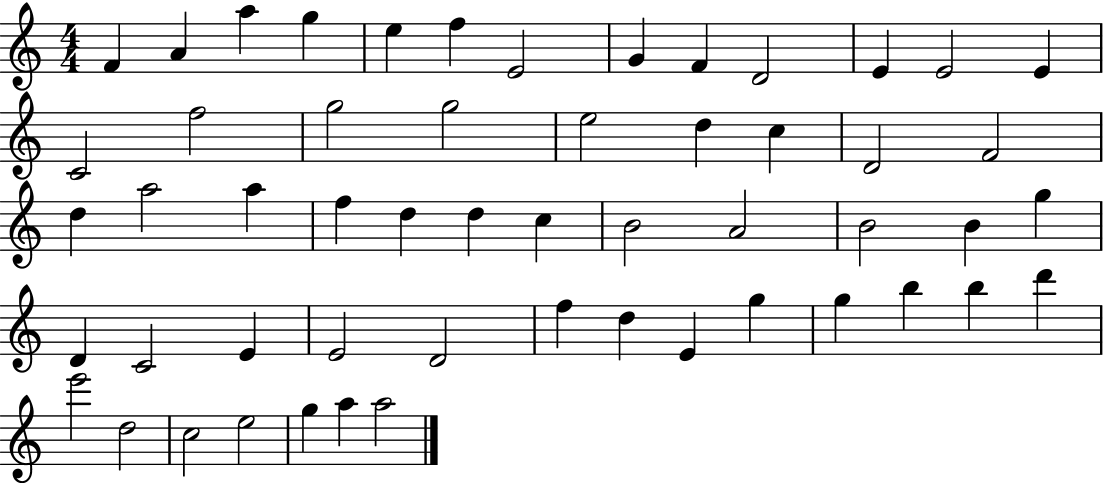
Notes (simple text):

F4/q A4/q A5/q G5/q E5/q F5/q E4/h G4/q F4/q D4/h E4/q E4/h E4/q C4/h F5/h G5/h G5/h E5/h D5/q C5/q D4/h F4/h D5/q A5/h A5/q F5/q D5/q D5/q C5/q B4/h A4/h B4/h B4/q G5/q D4/q C4/h E4/q E4/h D4/h F5/q D5/q E4/q G5/q G5/q B5/q B5/q D6/q E6/h D5/h C5/h E5/h G5/q A5/q A5/h